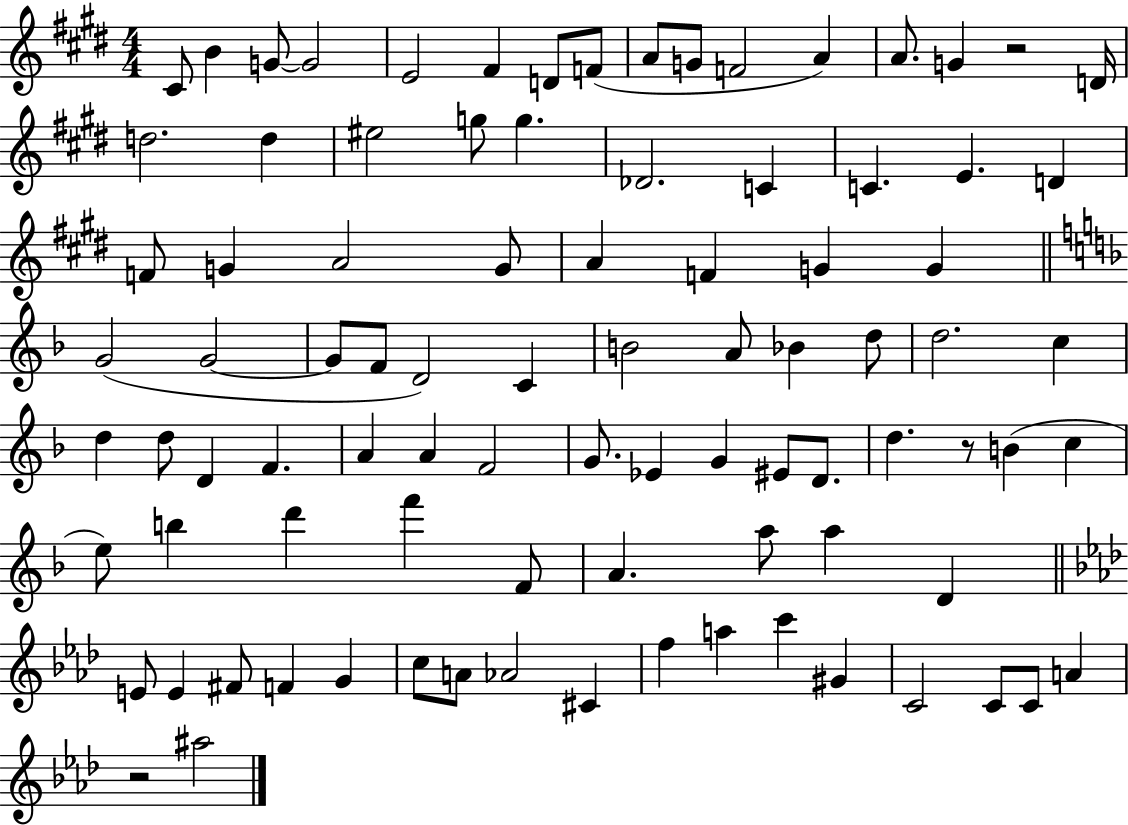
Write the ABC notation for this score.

X:1
T:
M:4/4
L:1/8
K:E
C B2 =G- =G4 | E4 F2 =D (=F | A =G =F4 A2) | A3/2 =G2 z4 =D/2 |
=d6 =d2 | ^e4 =g =g3 | _D6 =C2 | =C3 E3 =D2 |
=F =G2 A4 =G | A2 =F2 =G2 =G2 ||
K:Dm
(G4 G4- | G F D4) C2 | =B4 A _B2 d | d6 c2 |
d2 d D2 F3 | A2 A2 F4 | G3/2 _E2 G2 ^E D3/2 | d3 z (=B2 c2 |
e) =b2 d'2 f'2 F | A3 a a2 D2 ||
K:Fm
=E =E2 ^F =F2 G2 | c =A _A4 ^C2 | f2 =a2 c'2 ^G2 | C4 C C =A2 |
z4 ^a4 |]